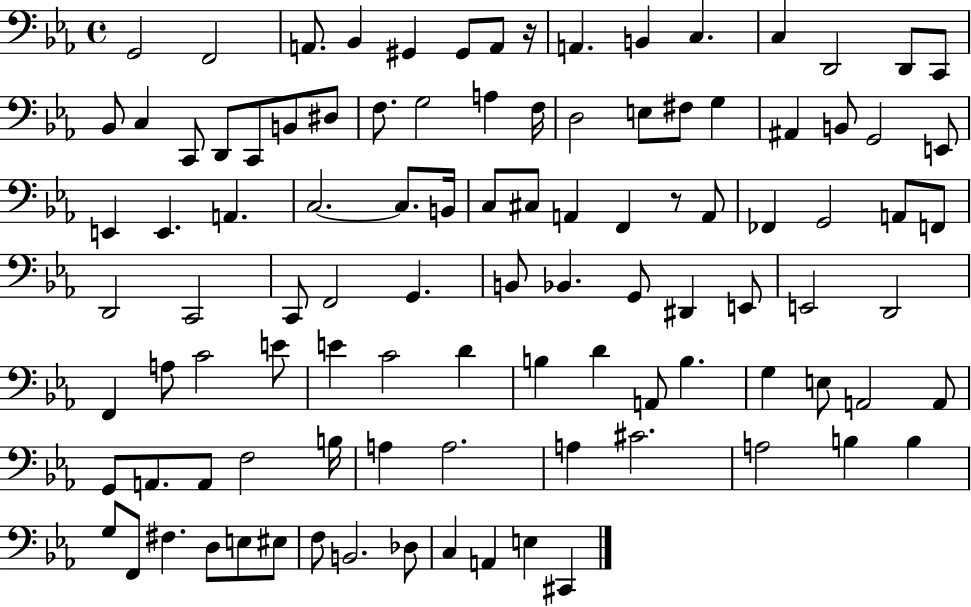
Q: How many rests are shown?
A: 2